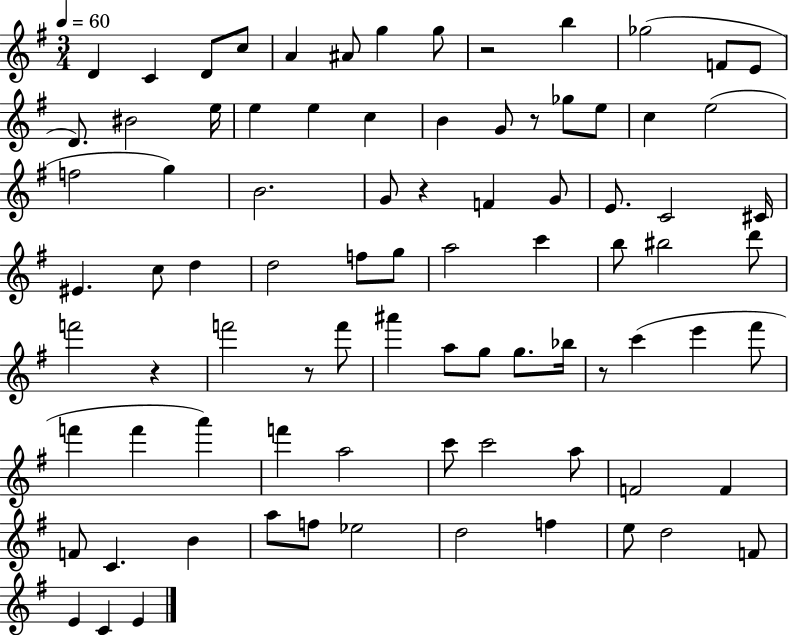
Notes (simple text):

D4/q C4/q D4/e C5/e A4/q A#4/e G5/q G5/e R/h B5/q Gb5/h F4/e E4/e D4/e. B#4/h E5/s E5/q E5/q C5/q B4/q G4/e R/e Gb5/e E5/e C5/q E5/h F5/h G5/q B4/h. G4/e R/q F4/q G4/e E4/e. C4/h C#4/s E#4/q. C5/e D5/q D5/h F5/e G5/e A5/h C6/q B5/e B#5/h D6/e F6/h R/q F6/h R/e F6/e A#6/q A5/e G5/e G5/e. Bb5/s R/e C6/q E6/q F#6/e F6/q F6/q A6/q F6/q A5/h C6/e C6/h A5/e F4/h F4/q F4/e C4/q. B4/q A5/e F5/e Eb5/h D5/h F5/q E5/e D5/h F4/e E4/q C4/q E4/q